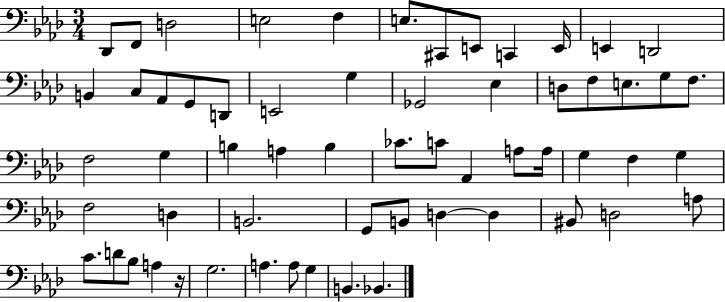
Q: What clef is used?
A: bass